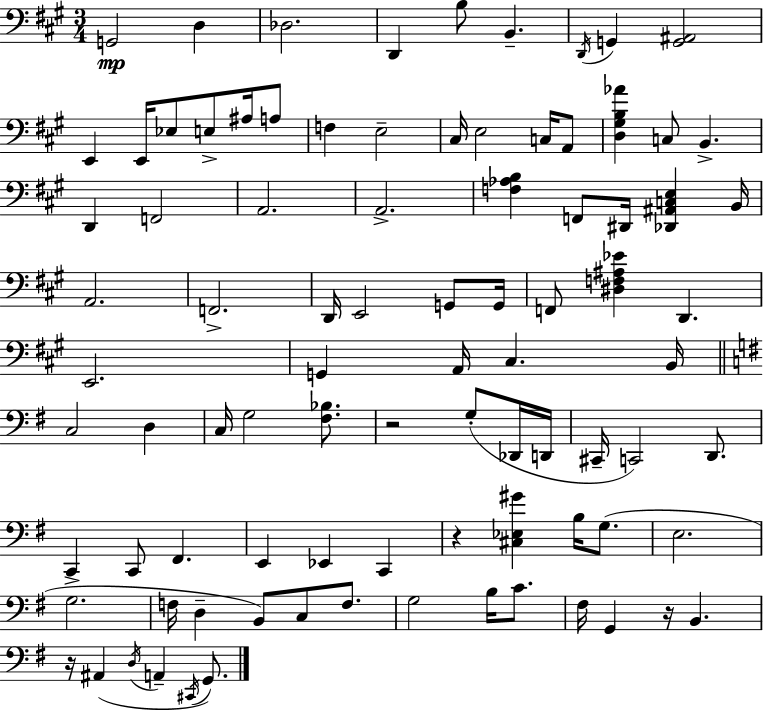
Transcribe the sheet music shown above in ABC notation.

X:1
T:
M:3/4
L:1/8
K:A clef=bass
!mp!=G,,4 D,2 | _D,6 | D,,2 B, !tenuto!B,,3 | {/D,,/2} =G,,2 [=G,,^A,,]4 |
E,,2 E,,/2 _E, !accent!=E, ^A,/2 =A, | =F,2 !tenuto!E,4 | C,/2 E,4 =C,/2 A,, | [D,G,B,_A]2 =C, !accent!B,,3 |
D,,2 =F,,4 | A,,6 | !accent!A,,6 | [=F,_A,B,]2 =F,, ^D,,/2 [_D,,^A,,=C,E,]2 B,,/2 |
A,,6 | !accent!=F,,6 | D,,/2 E,,4 =G,, =G,,/2 | =F,, [^D,=F,^A,_E]2 =D,,3 |
E,,6 | =G,,2 A,,/2 C,3 B,,/2 ||
K:Em clef=bass
C,4 D,2 | C,/2 G,4 [F,_B,]3/2 | z4 (.G, _D,,/2 =D,,/2 | !tenuto!^C,,/2 =C,,4) D,,3/2 |
C,,2 C,, F,,3 | E,,2 _E,,2 C,,2 | z2 [^C,_E,^G]2 B,/2 (=G,3/2 | E,6 |
!accent!G,6 | =F,/2 !tenuto!D,2 B,,) C, =F,3/2 | G,4 B,/2 C3/2 | F,/2 G,,2 z/2 B,,3 |
z/2 (^A,,2 {/D,/2} !tenuto!=A,,2 {/^C,,/2} G,,3/2) |]